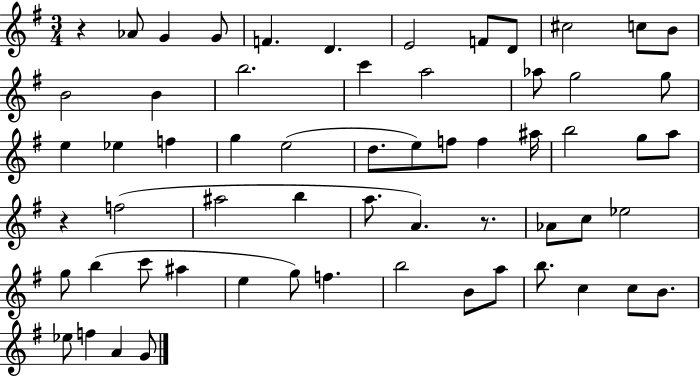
{
  \clef treble
  \numericTimeSignature
  \time 3/4
  \key g \major
  r4 aes'8 g'4 g'8 | f'4. d'4. | e'2 f'8 d'8 | cis''2 c''8 b'8 | \break b'2 b'4 | b''2. | c'''4 a''2 | aes''8 g''2 g''8 | \break e''4 ees''4 f''4 | g''4 e''2( | d''8. e''8) f''8 f''4 ais''16 | b''2 g''8 a''8 | \break r4 f''2( | ais''2 b''4 | a''8. a'4.) r8. | aes'8 c''8 ees''2 | \break g''8 b''4( c'''8 ais''4 | e''4 g''8) f''4. | b''2 b'8 a''8 | b''8. c''4 c''8 b'8. | \break ees''8 f''4 a'4 g'8 | \bar "|."
}